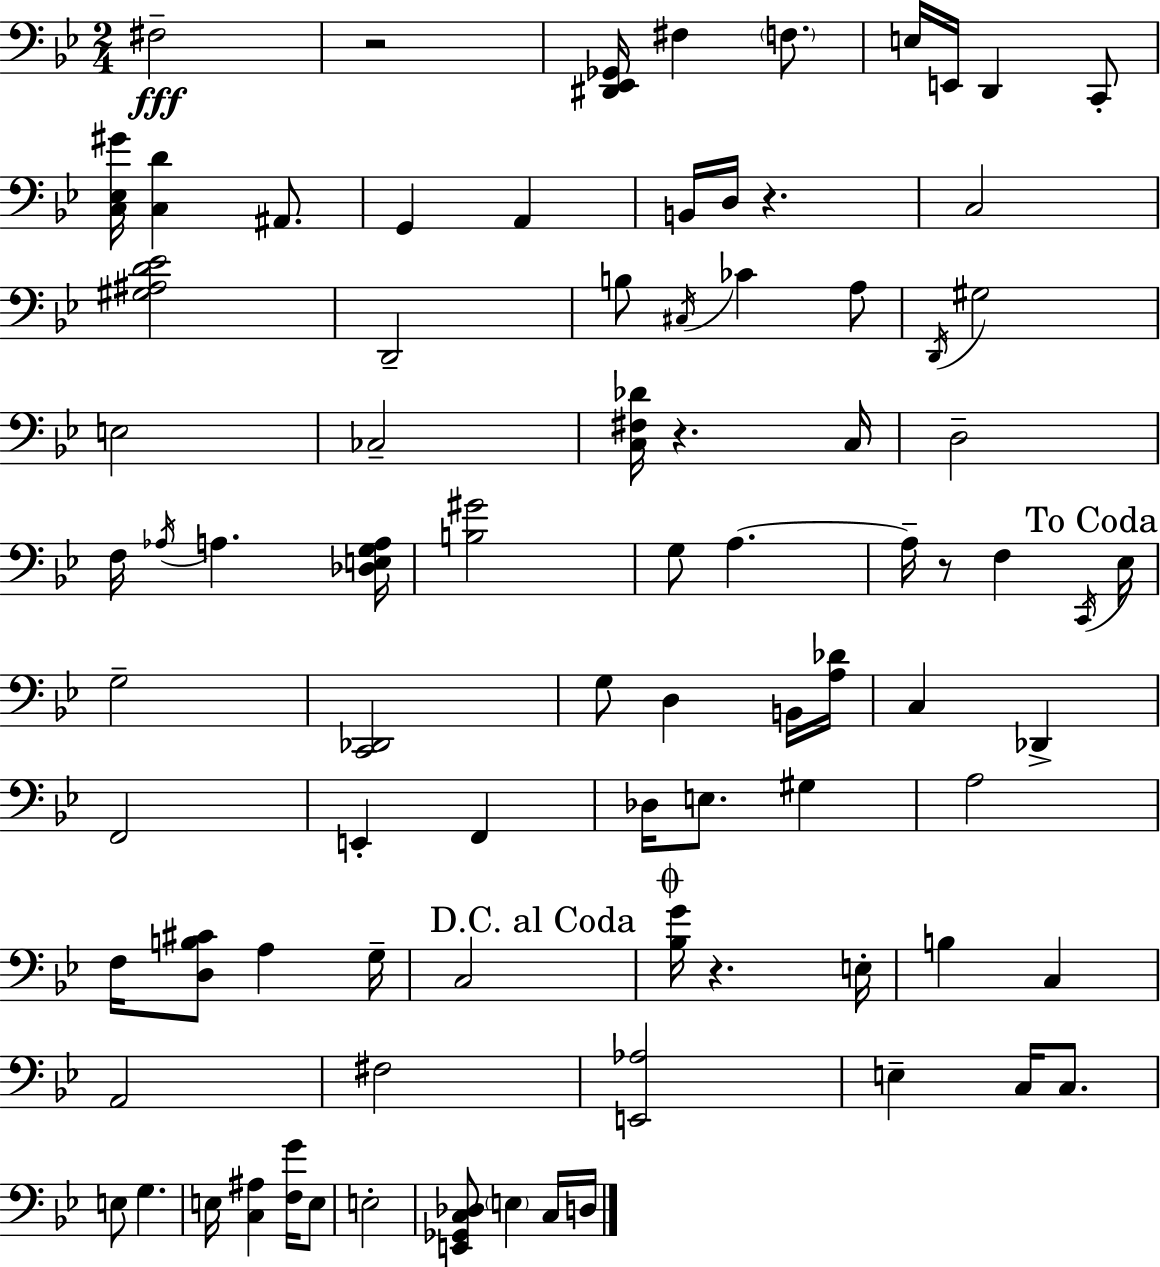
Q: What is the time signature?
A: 2/4